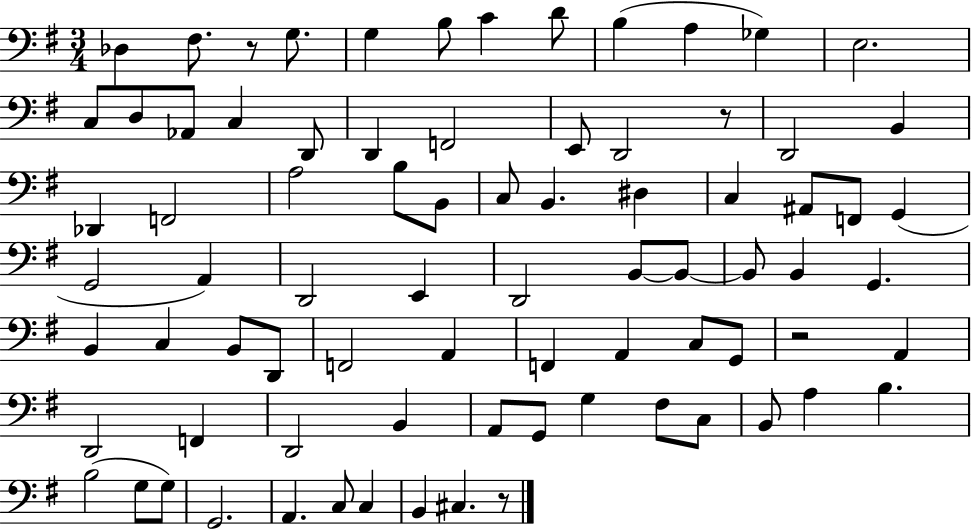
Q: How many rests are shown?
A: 4